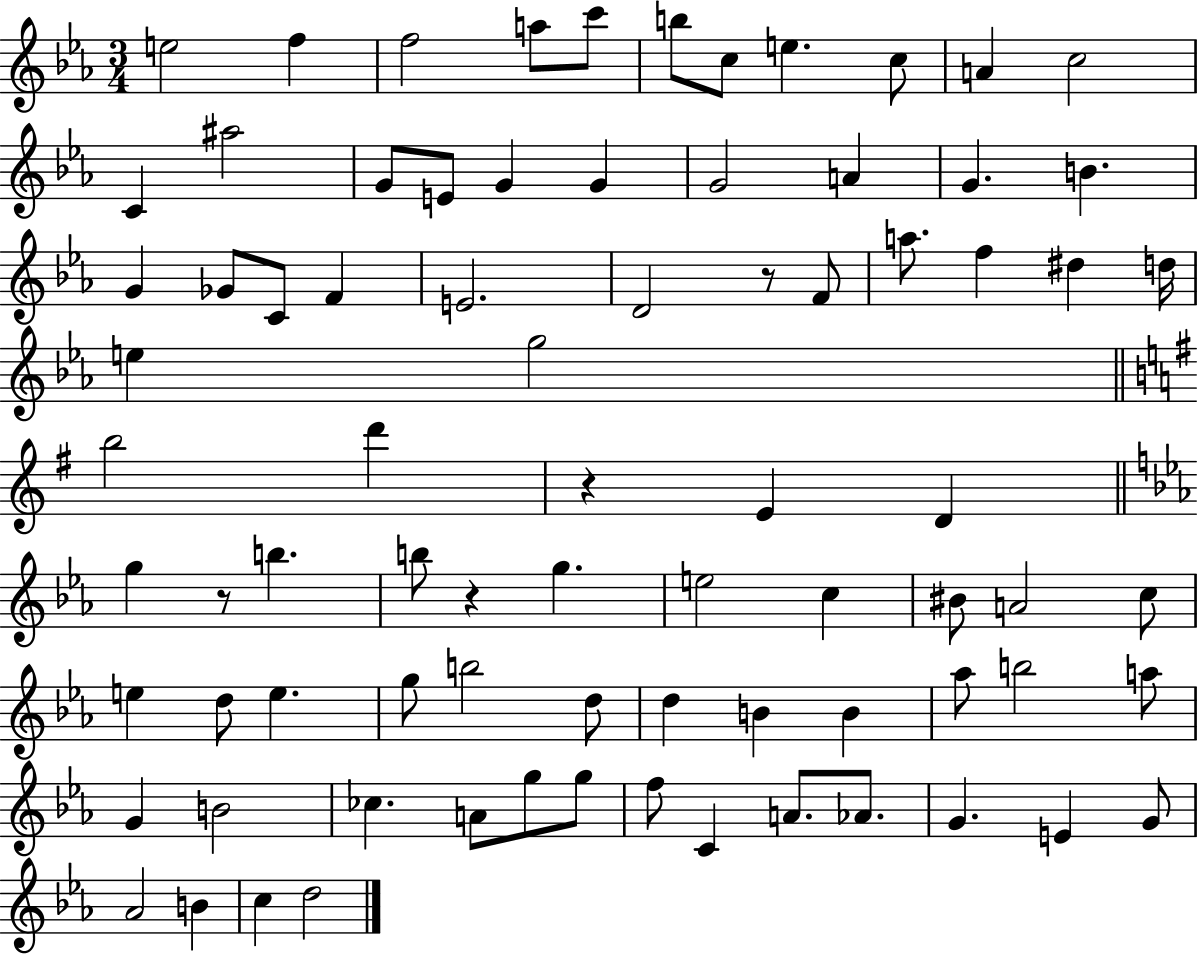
E5/h F5/q F5/h A5/e C6/e B5/e C5/e E5/q. C5/e A4/q C5/h C4/q A#5/h G4/e E4/e G4/q G4/q G4/h A4/q G4/q. B4/q. G4/q Gb4/e C4/e F4/q E4/h. D4/h R/e F4/e A5/e. F5/q D#5/q D5/s E5/q G5/h B5/h D6/q R/q E4/q D4/q G5/q R/e B5/q. B5/e R/q G5/q. E5/h C5/q B#4/e A4/h C5/e E5/q D5/e E5/q. G5/e B5/h D5/e D5/q B4/q B4/q Ab5/e B5/h A5/e G4/q B4/h Cb5/q. A4/e G5/e G5/e F5/e C4/q A4/e. Ab4/e. G4/q. E4/q G4/e Ab4/h B4/q C5/q D5/h